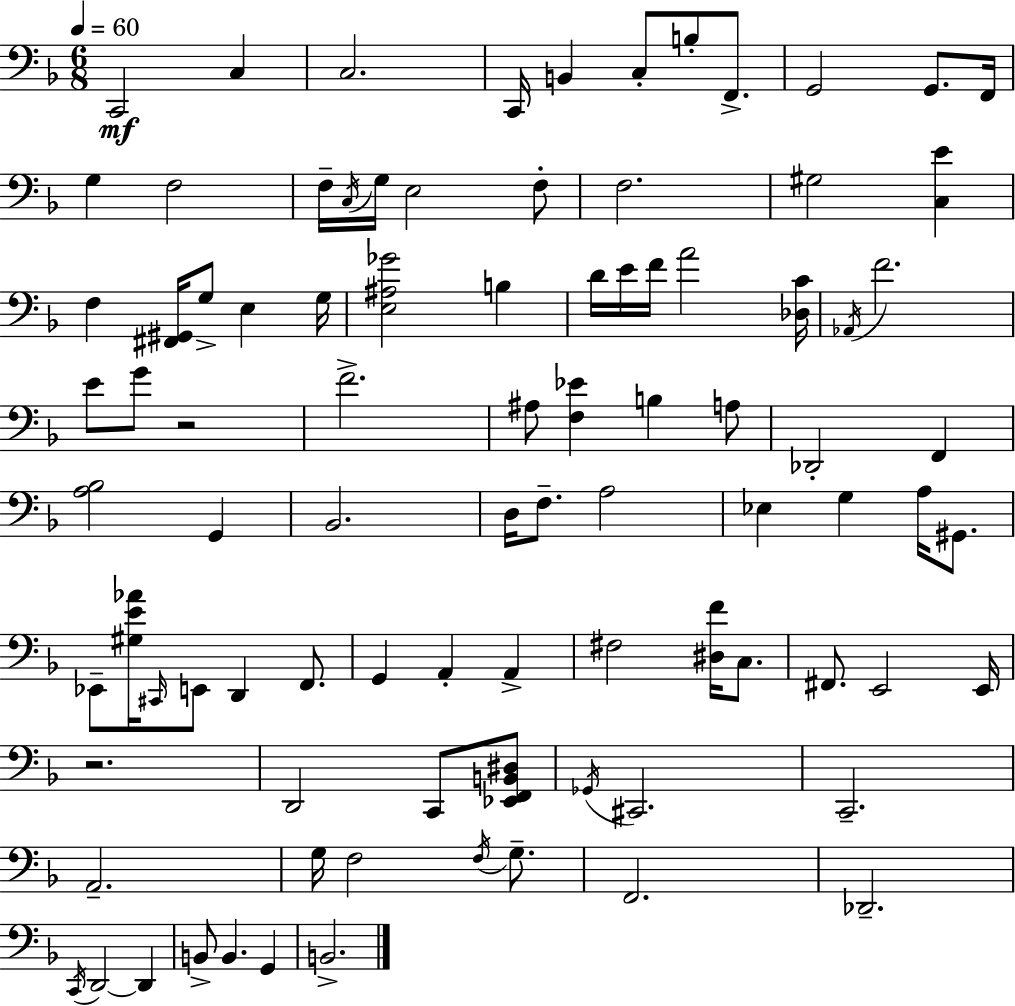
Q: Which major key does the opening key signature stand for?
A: F major